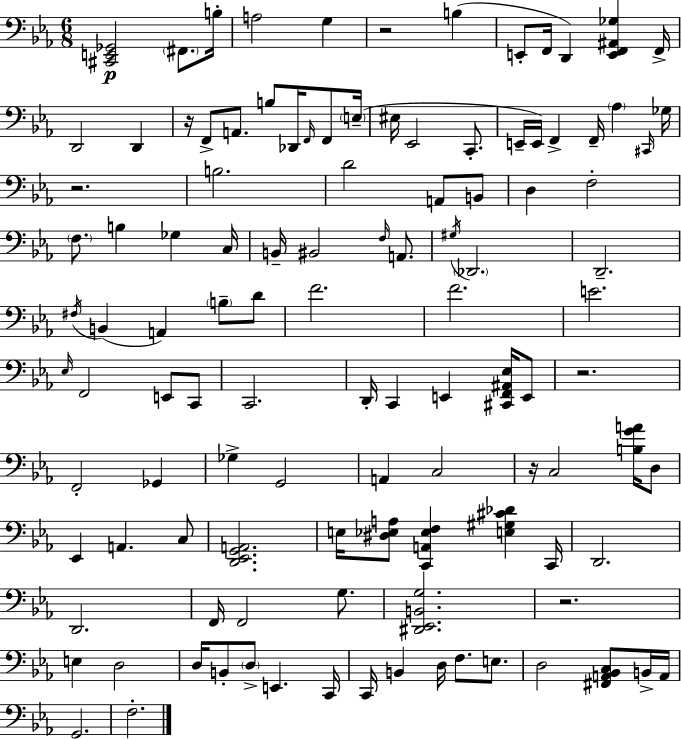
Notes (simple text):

[C#2,E2,Gb2]/h F#2/e. B3/s A3/h G3/q R/h B3/q E2/e F2/s D2/q [E2,F2,A#2,Gb3]/q F2/s D2/h D2/q R/s F2/e A2/e. B3/e Db2/s {F2/s} F2/e E3/s E#3/s Eb2/h C2/e. E2/s E2/s F2/q F2/s Ab3/q {C#2/s} Gb3/s R/h. B3/h. D4/h A2/e B2/e D3/q F3/h F3/e. B3/q Gb3/q C3/s B2/s B#2/h {F3/s} A2/e. {G#3/s} Db2/h. D2/h. {F#3/s} B2/q A2/q B3/e D4/e F4/h. F4/h. E4/h. {Eb3/s} F2/h E2/e C2/e C2/h. D2/s C2/q E2/q [C#2,F2,A#2,Eb3]/s E2/e R/h. F2/h Gb2/q Gb3/q G2/h A2/q C3/h R/s C3/h [B3,G4,A4]/s D3/e Eb2/q A2/q. C3/e [D2,Eb2,G2,A2]/h. E3/s [D#3,Eb3,A3]/e [C2,A2,Eb3,F3]/q [E3,G#3,C#4,Db4]/q C2/s D2/h. D2/h. F2/s F2/h G3/e. [D#2,Eb2,B2,G3]/h. R/h. E3/q D3/h D3/s B2/e D3/e E2/q. C2/s C2/s B2/q D3/s F3/e. E3/e. D3/h [F#2,A2,Bb2,C3]/e B2/s A2/s G2/h. F3/h.